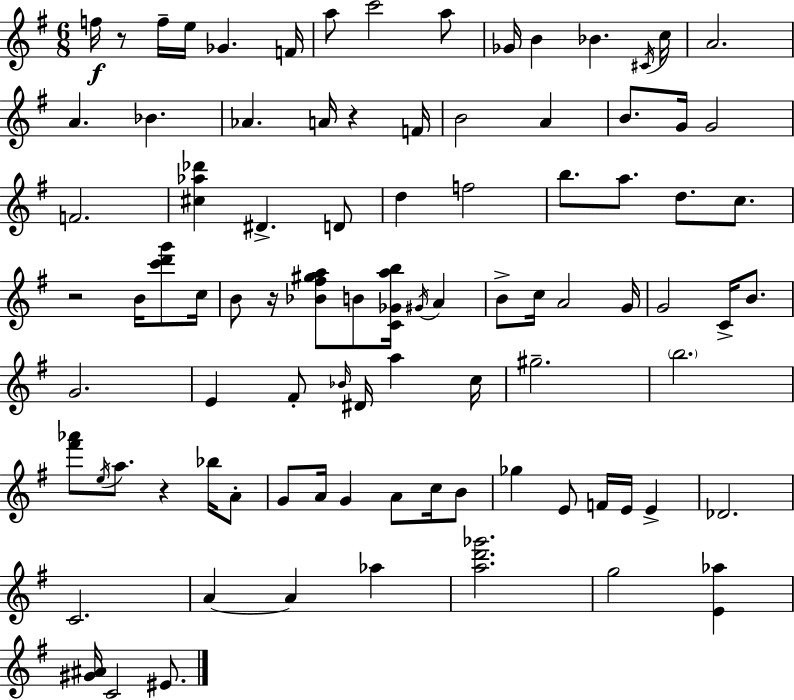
F5/s R/e F5/s E5/s Gb4/q. F4/s A5/e C6/h A5/e Gb4/s B4/q Bb4/q. {C#4/s} C5/s A4/h. A4/q. Bb4/q. Ab4/q. A4/s R/q F4/s B4/h A4/q B4/e. G4/s G4/h F4/h. [C#5,Ab5,Db6]/q D#4/q. D4/e D5/q F5/h B5/e. A5/e. D5/e. C5/e. R/h B4/s [C6,D6,G6]/e C5/s B4/e R/s [Bb4,F#5,G#5,A5]/e B4/e [C4,Gb4,A5,B5]/s {G#4/s} A4/q B4/e C5/s A4/h G4/s G4/h C4/s B4/e. G4/h. E4/q F#4/e {Bb4/s} D#4/s A5/q C5/s G#5/h. B5/h. [F#6,Ab6]/e {E5/s} A5/e. R/q Bb5/s A4/e G4/e A4/s G4/q A4/e C5/s B4/e Gb5/q E4/e F4/s E4/s E4/q Db4/h. C4/h. A4/q A4/q Ab5/q [A5,D6,Gb6]/h. G5/h [E4,Ab5]/q [G#4,A#4]/s C4/h E#4/e.